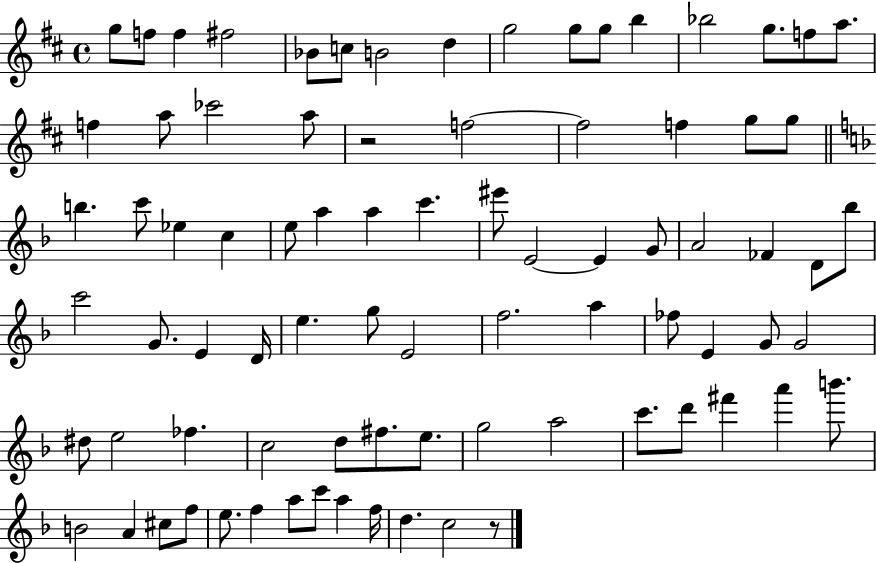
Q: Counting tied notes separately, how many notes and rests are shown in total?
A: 82